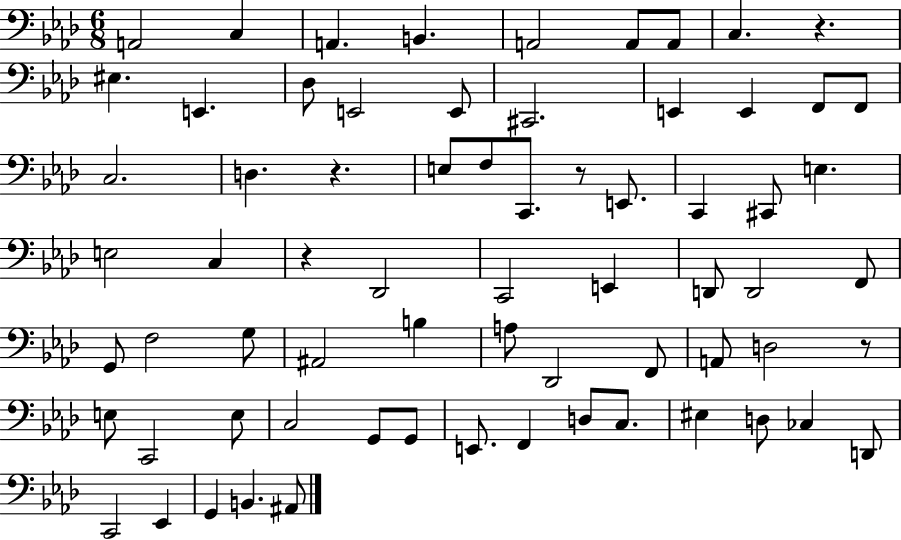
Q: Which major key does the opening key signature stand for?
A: Ab major